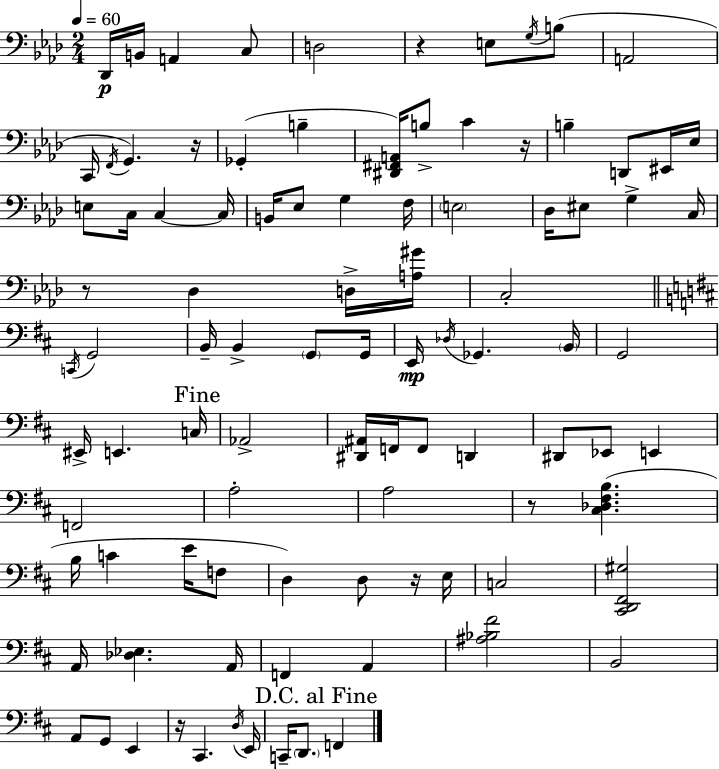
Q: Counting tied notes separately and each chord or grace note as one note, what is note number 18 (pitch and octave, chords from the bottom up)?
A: B3